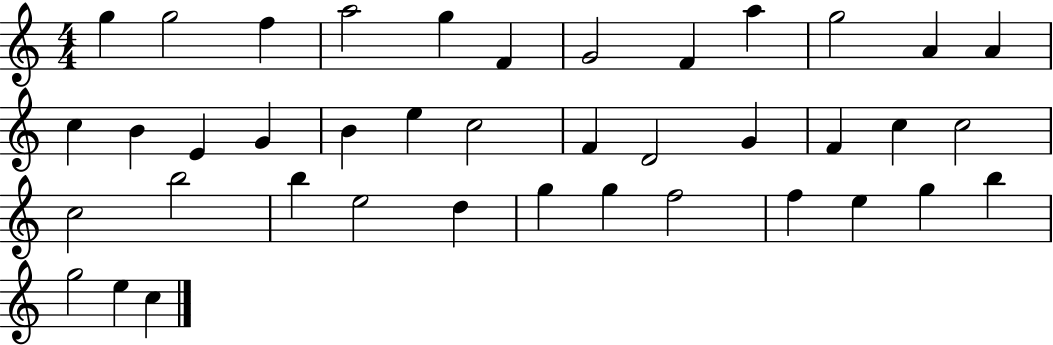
G5/q G5/h F5/q A5/h G5/q F4/q G4/h F4/q A5/q G5/h A4/q A4/q C5/q B4/q E4/q G4/q B4/q E5/q C5/h F4/q D4/h G4/q F4/q C5/q C5/h C5/h B5/h B5/q E5/h D5/q G5/q G5/q F5/h F5/q E5/q G5/q B5/q G5/h E5/q C5/q